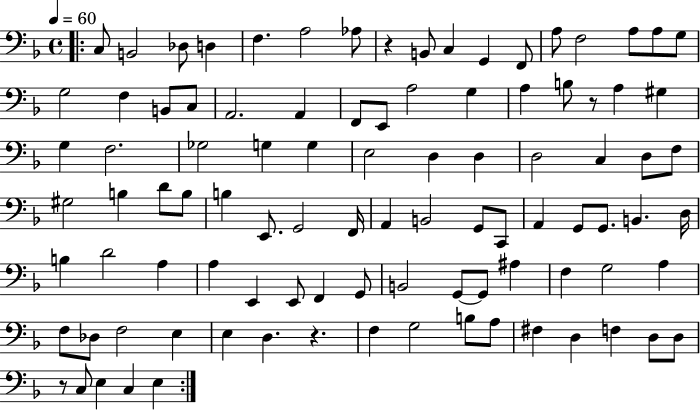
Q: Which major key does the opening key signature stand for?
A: F major